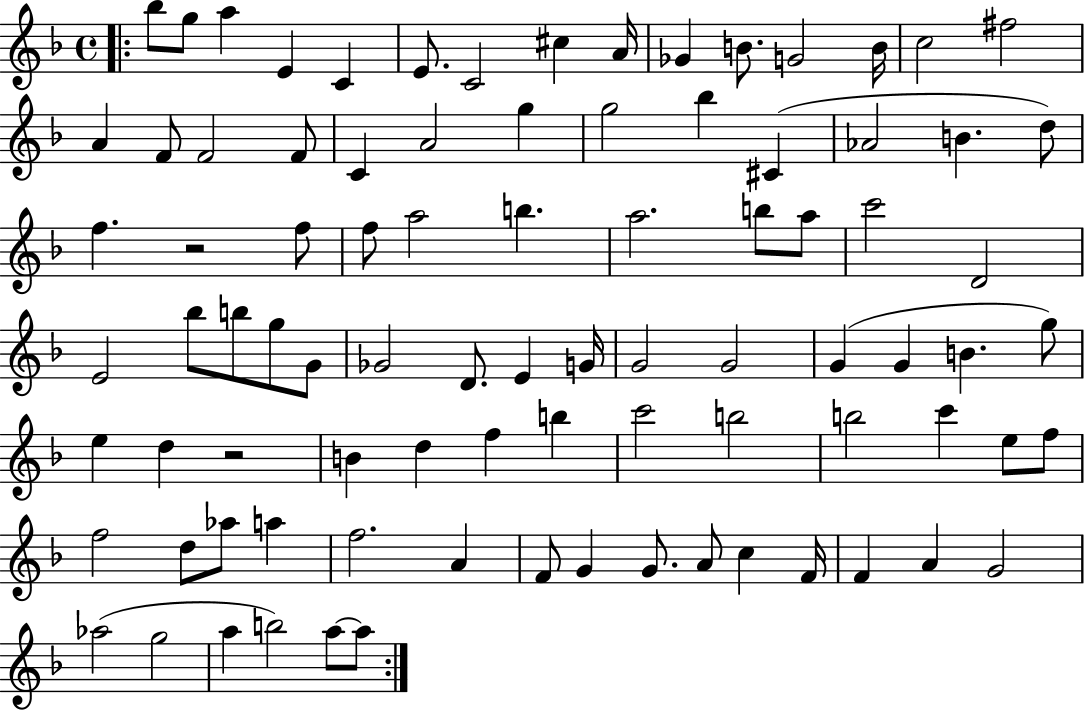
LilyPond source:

{
  \clef treble
  \time 4/4
  \defaultTimeSignature
  \key f \major
  \repeat volta 2 { \bar ".|:" bes''8 g''8 a''4 e'4 c'4 | e'8. c'2 cis''4 a'16 | ges'4 b'8. g'2 b'16 | c''2 fis''2 | \break a'4 f'8 f'2 f'8 | c'4 a'2 g''4 | g''2 bes''4 cis'4( | aes'2 b'4. d''8) | \break f''4. r2 f''8 | f''8 a''2 b''4. | a''2. b''8 a''8 | c'''2 d'2 | \break e'2 bes''8 b''8 g''8 g'8 | ges'2 d'8. e'4 g'16 | g'2 g'2 | g'4( g'4 b'4. g''8) | \break e''4 d''4 r2 | b'4 d''4 f''4 b''4 | c'''2 b''2 | b''2 c'''4 e''8 f''8 | \break f''2 d''8 aes''8 a''4 | f''2. a'4 | f'8 g'4 g'8. a'8 c''4 f'16 | f'4 a'4 g'2 | \break aes''2( g''2 | a''4 b''2) a''8~ a''8 | }
}